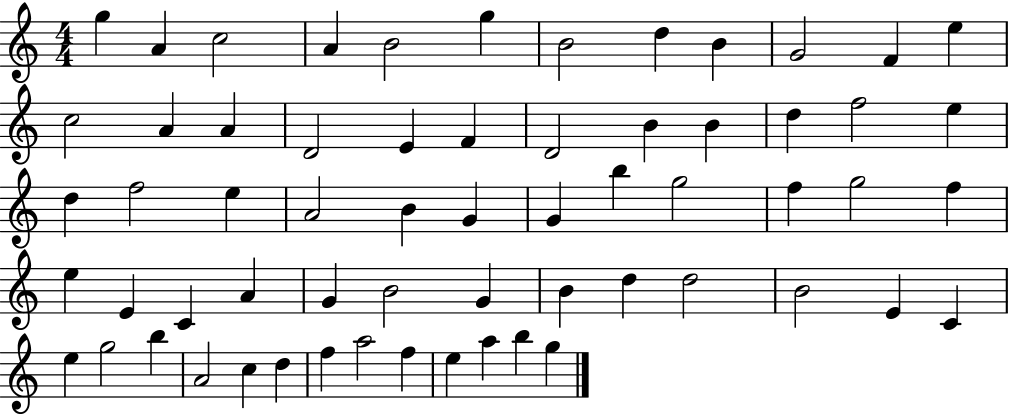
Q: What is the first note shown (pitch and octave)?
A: G5